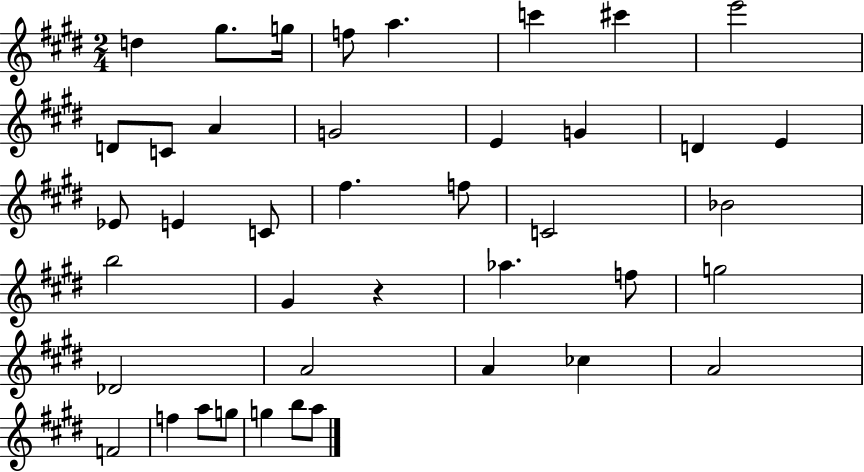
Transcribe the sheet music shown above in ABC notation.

X:1
T:
M:2/4
L:1/8
K:E
=d2 g3/2 =g/2 | =f a3 | =c'2 ^c'2 | e'4 |
=D =C A2 | =G4 | E2 =G2 | =D2 E2 |
_E =E2 =C | f3 =f | =C4 | _B4 |
b4 | G2 z2 | _a3 =f | =g4 |
_D4 | A4 | A2 _c2 | A4 |
=F4 | =f2 a =g | =g2 b a |]